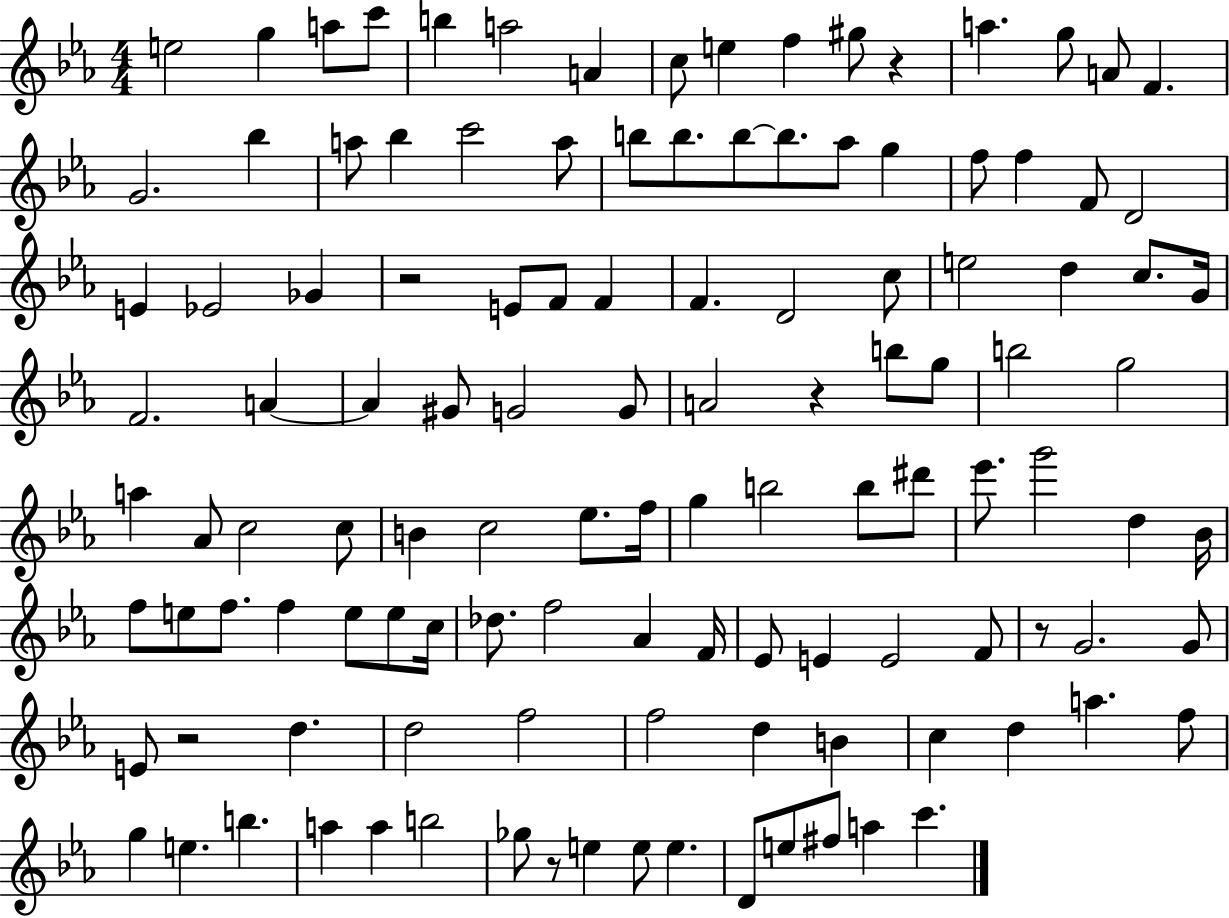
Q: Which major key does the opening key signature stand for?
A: Eb major